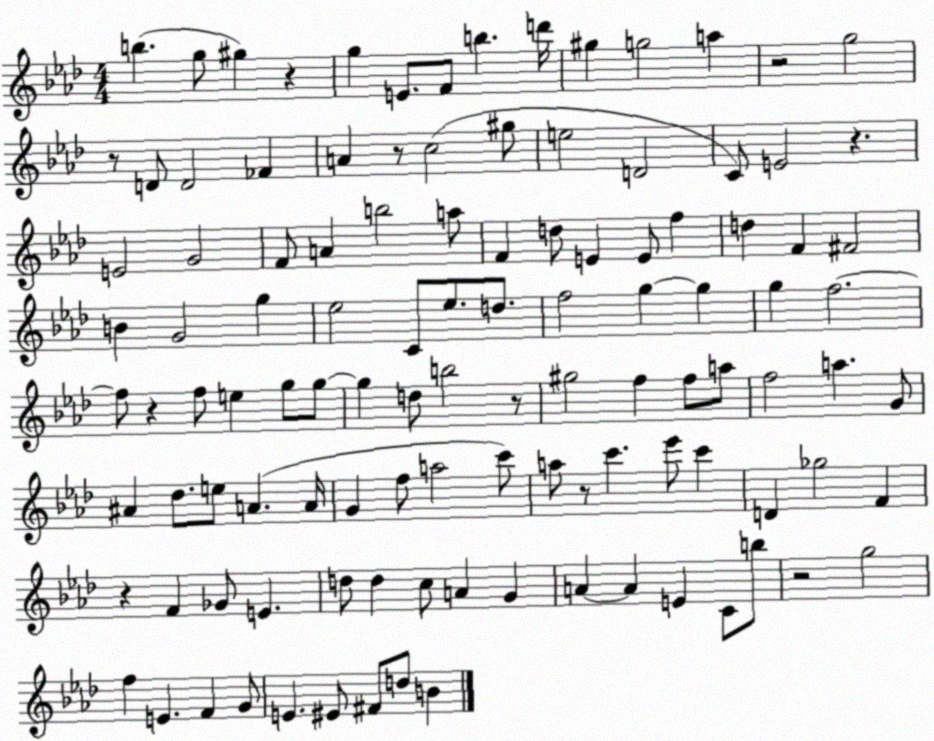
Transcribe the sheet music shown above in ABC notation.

X:1
T:
M:4/4
L:1/8
K:Ab
(=b3 g ^g2) z2 | g2 =E3/2 F =b3 =d'/2 | ^g2 =g4 =a2 | z4 g4 |
z =D =D4 _F2 | =A2 z (c4 ^g | =e4 =D4 | C) =E4 z3 |
=E4 G4 | F =A2 =b4 =a | F2 =d =E2 =E f2 | =d2 F2 ^F4 |
=B2 G4 g2 | e4 C e3/2 =d3/2 | f4 g2- g2 | g2 f6- |
f z2 f =e2 g g- | g2 =d =b4 z | ^g4 f2 f =a | f4 =a3 G |
^A2 d3/2 =e (=A3 =A/2 | G2 f =a4 c') | =a z c'3 e' c'2 | =D2 _g4 F2 |
z2 F2 _G =E3 | =d =d2 c =A2 G2 | =A2- =A2 =E2 C =b | z4 g4 |
f2 =E3 F2 G | =E3 ^E ^F =d =B2 |]